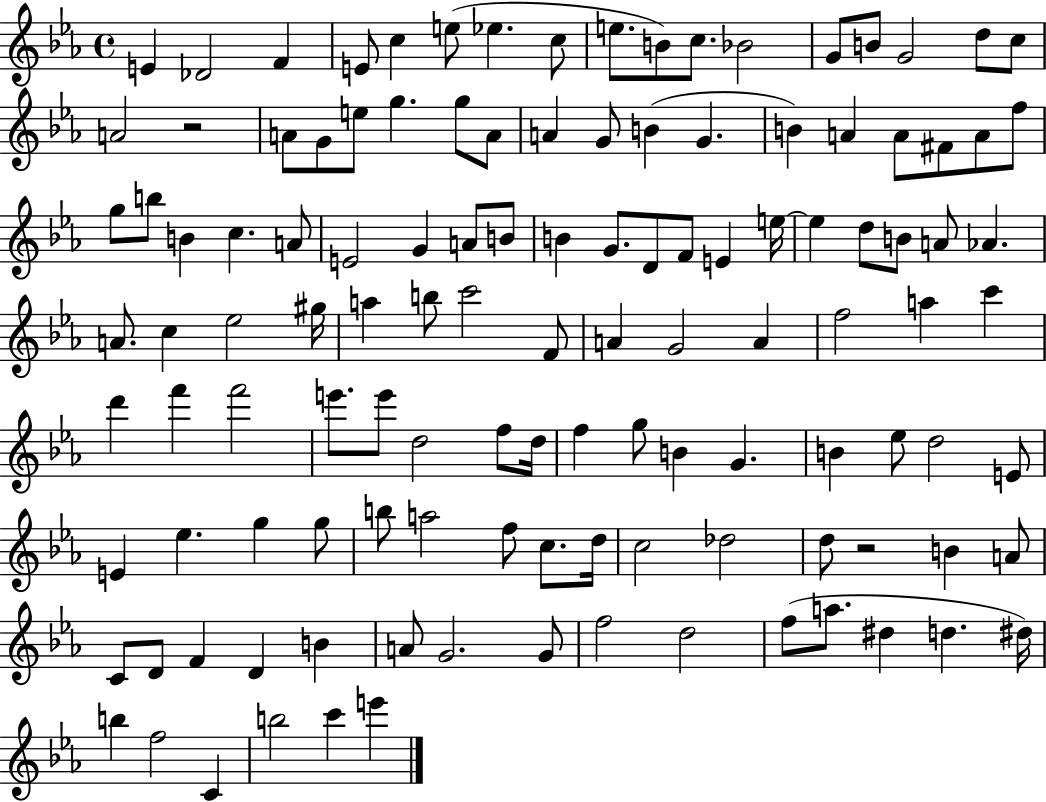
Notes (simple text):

E4/q Db4/h F4/q E4/e C5/q E5/e Eb5/q. C5/e E5/e. B4/e C5/e. Bb4/h G4/e B4/e G4/h D5/e C5/e A4/h R/h A4/e G4/e E5/e G5/q. G5/e A4/e A4/q G4/e B4/q G4/q. B4/q A4/q A4/e F#4/e A4/e F5/e G5/e B5/e B4/q C5/q. A4/e E4/h G4/q A4/e B4/e B4/q G4/e. D4/e F4/e E4/q E5/s E5/q D5/e B4/e A4/e Ab4/q. A4/e. C5/q Eb5/h G#5/s A5/q B5/e C6/h F4/e A4/q G4/h A4/q F5/h A5/q C6/q D6/q F6/q F6/h E6/e. E6/e D5/h F5/e D5/s F5/q G5/e B4/q G4/q. B4/q Eb5/e D5/h E4/e E4/q Eb5/q. G5/q G5/e B5/e A5/h F5/e C5/e. D5/s C5/h Db5/h D5/e R/h B4/q A4/e C4/e D4/e F4/q D4/q B4/q A4/e G4/h. G4/e F5/h D5/h F5/e A5/e. D#5/q D5/q. D#5/s B5/q F5/h C4/q B5/h C6/q E6/q